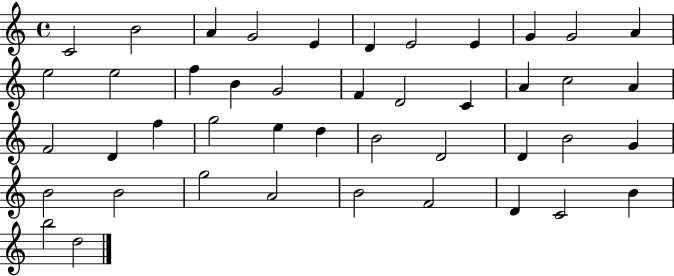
C4/h B4/h A4/q G4/h E4/q D4/q E4/h E4/q G4/q G4/h A4/q E5/h E5/h F5/q B4/q G4/h F4/q D4/h C4/q A4/q C5/h A4/q F4/h D4/q F5/q G5/h E5/q D5/q B4/h D4/h D4/q B4/h G4/q B4/h B4/h G5/h A4/h B4/h F4/h D4/q C4/h B4/q B5/h D5/h